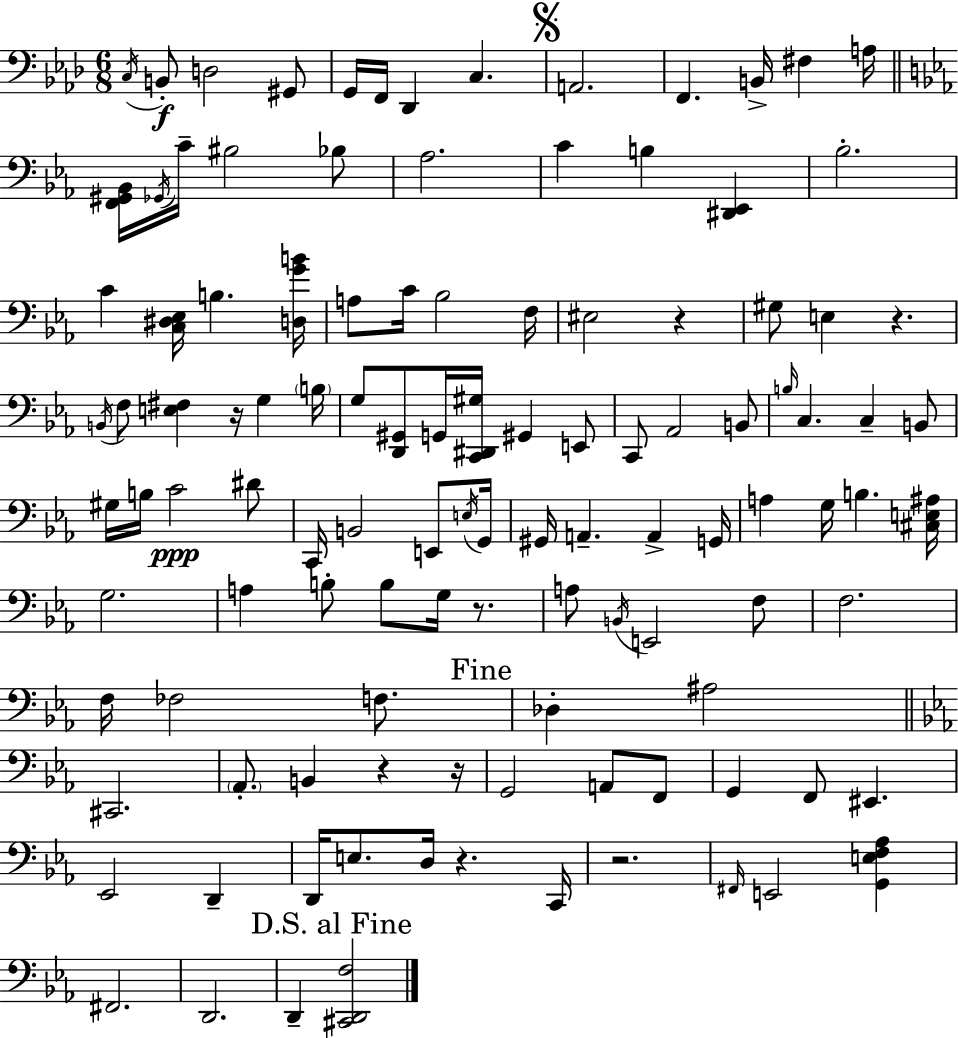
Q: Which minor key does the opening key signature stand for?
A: F minor